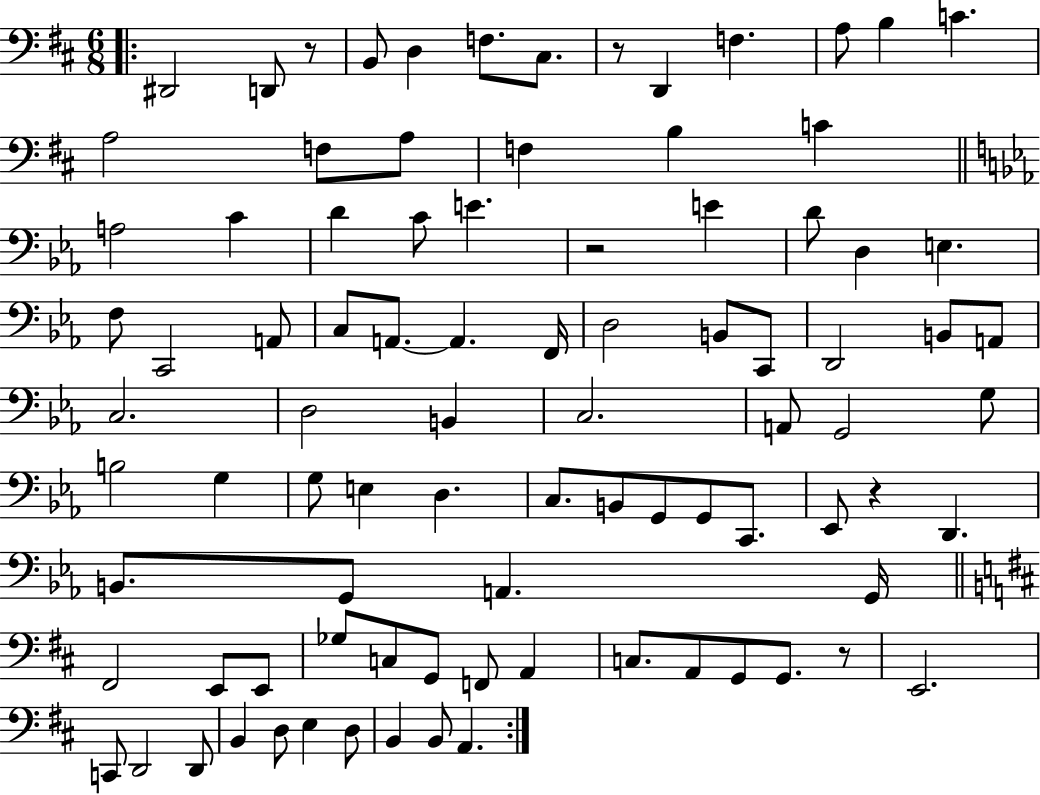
X:1
T:
M:6/8
L:1/8
K:D clef=bass
|: ^D,,4 =D,, z | B,, D,2 =F,3/2 C,3/2 | z D,,2 =F,3 | A, B,2 =C3 |
A,4 =F, A, | =F,2 B,2 =C2 ||
K:Eb clef=bass
=A,4 C2 | D2 C =E3 | z4 =E2 | D D,2 =E,3 |
F, C,,4 =A,, | C, =A,,3/2- =A,,3 F,,/2 | D,4 =B,, C,, | D,,4 =B,, =A,, |
C,6 | D,4 =B,,2 | C,6 | =A,, G,,4 G, |
=B,4 G,2 | G, =E,2 D,3 | C,3/2 =B,, G,, G,, C,,3/2 | E,, z2 D,,3 |
=B,,3/2 G,, =A,,3 G,,/2 ||
K:D clef=bass
F,,4 E,, E,, | _G, =C, =G,, =F,, A,,2 | =C,3/2 A,, G,, G,,3/2 z | E,,6 |
=C,, D,,4 D,, | B,,2 D, E,2 D, | B,,2 B,, A,,3 :|